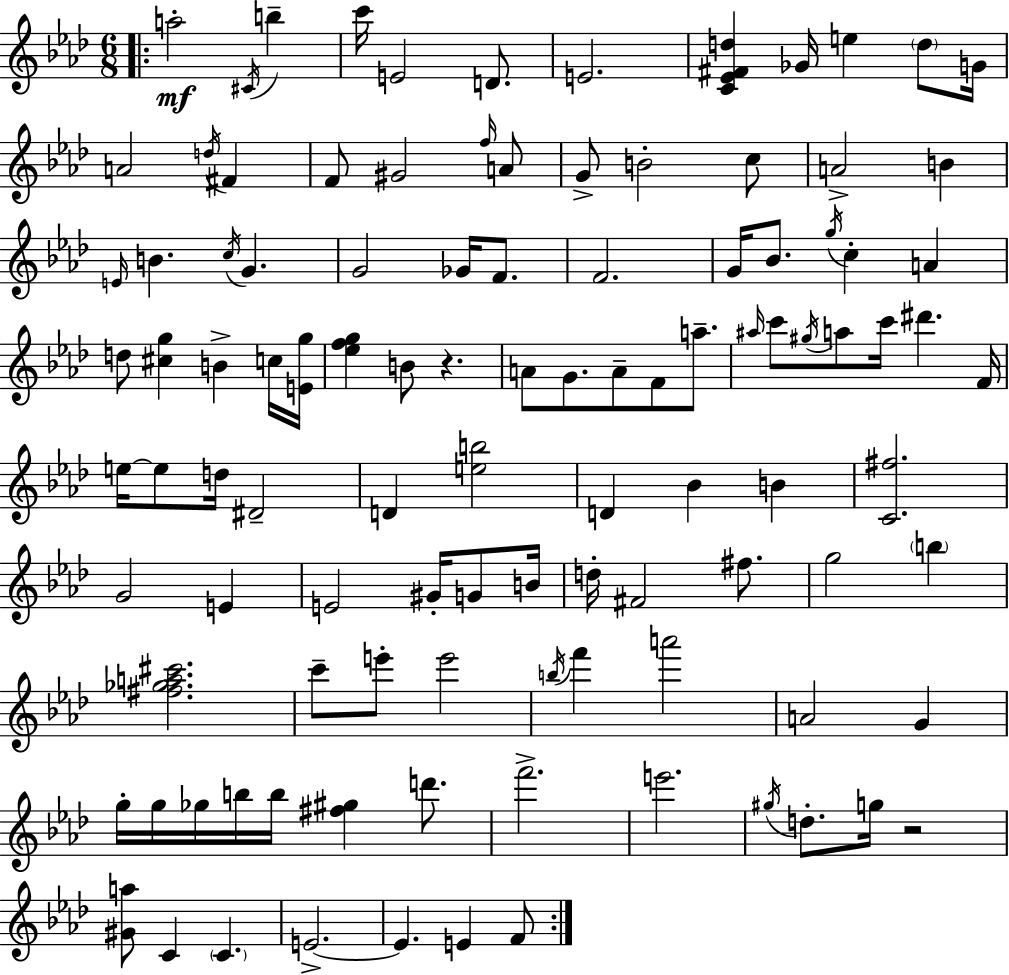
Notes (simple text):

A5/h {C#4/s} B5/q C6/s E4/h D4/e. E4/h. [C4,Eb4,F#4,D5]/q Gb4/s E5/q D5/e G4/s A4/h {D5/s} F#4/q F4/e G#4/h {F5/s} A4/e G4/e B4/h C5/e A4/h B4/q {E4/s} B4/q. {C5/s} G4/q. G4/h Gb4/s F4/e. F4/h. G4/s Bb4/e. {G5/s} C5/q A4/q D5/e [C#5,G5]/q B4/q C5/s [E4,G5]/s [Eb5,F5,G5]/q B4/e R/q. A4/e G4/e. A4/e F4/e A5/e. {A#5/s} C6/e {G#5/s} A5/e C6/s D#6/q. F4/s E5/s E5/e D5/s D#4/h D4/q [E5,B5]/h D4/q Bb4/q B4/q [C4,F#5]/h. G4/h E4/q E4/h G#4/s G4/e B4/s D5/s F#4/h F#5/e. G5/h B5/q [F#5,Gb5,A5,C#6]/h. C6/e E6/e E6/h {B5/s} F6/q A6/h A4/h G4/q G5/s G5/s Gb5/s B5/s B5/s [F#5,G#5]/q D6/e. F6/h. E6/h. {G#5/s} D5/e. G5/s R/h [G#4,A5]/e C4/q C4/q. E4/h. E4/q. E4/q F4/e